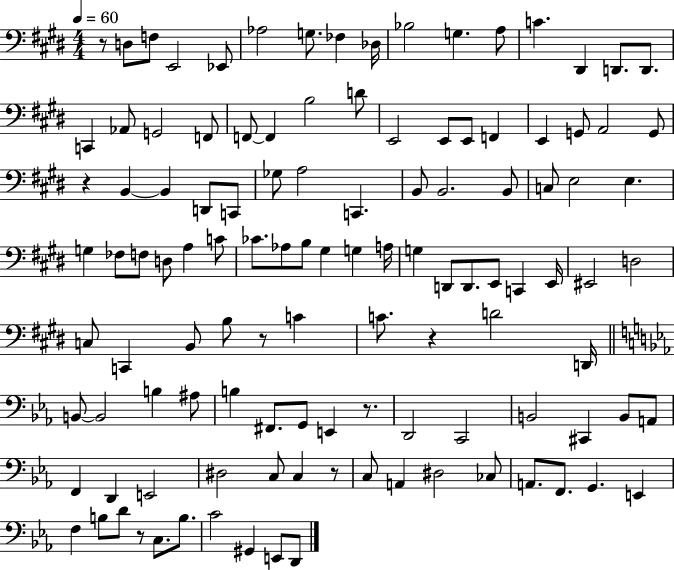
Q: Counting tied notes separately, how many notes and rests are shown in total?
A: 116